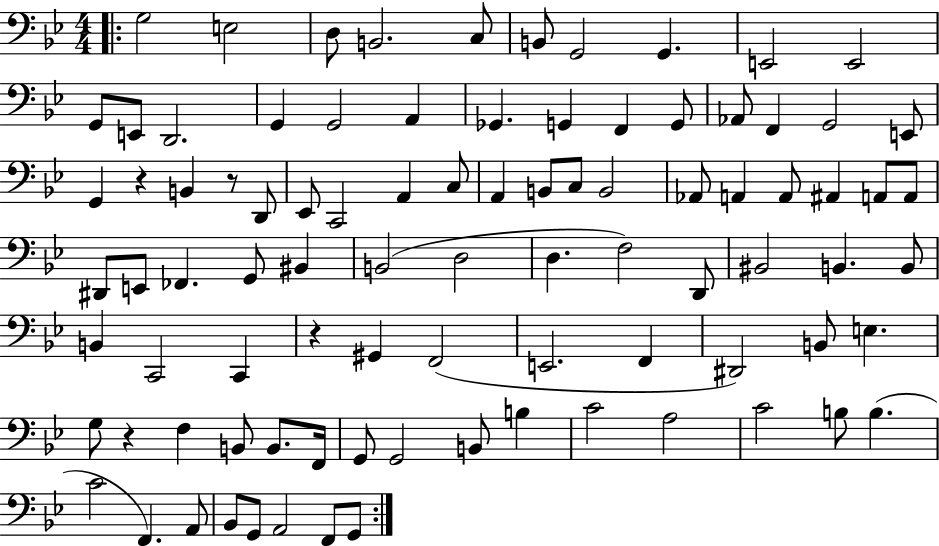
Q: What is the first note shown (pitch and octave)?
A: G3